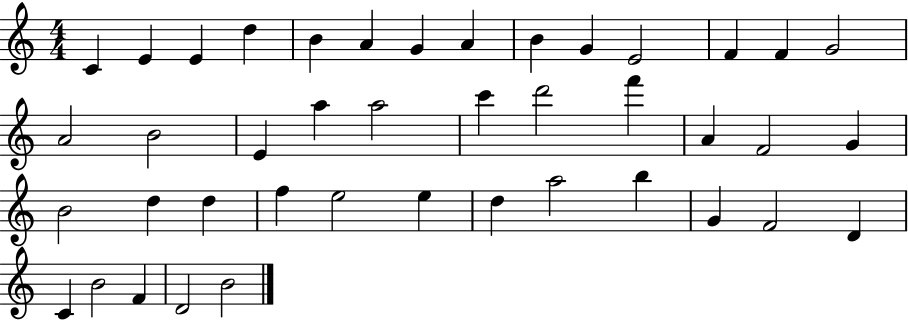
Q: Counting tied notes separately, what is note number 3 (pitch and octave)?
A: E4